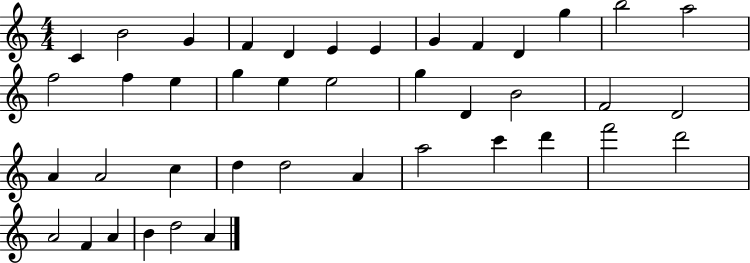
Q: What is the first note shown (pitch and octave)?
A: C4